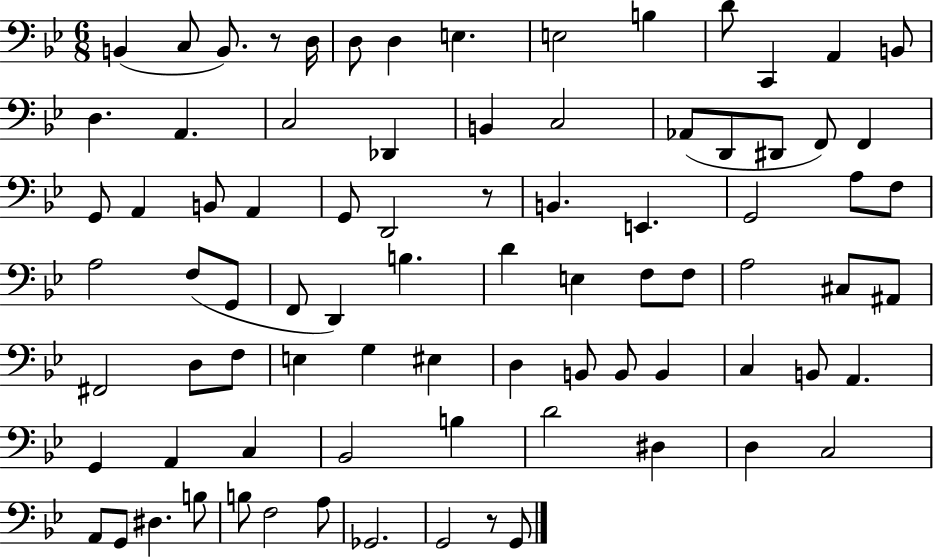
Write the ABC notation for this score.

X:1
T:
M:6/8
L:1/8
K:Bb clef=bass
(=B,,2 C, =B,,3/2) z D,/2 | D, D,2 =E,3 | =E,4 =B,2 | D C,,2 A,,2 =B,, |
D,3 A,,3 | C,4 _D,,2 | =B,,2 C,4 | (_A,, D,, ^D,, F,,) F,,2 |
G,, A,,2 =B,, A,,2 | G,, D,,4 z | =B,,3 =E,,3 | G,,4 A, F, |
A,4 (F, G,, | F,, D,,2) =B,3 | D2 =E,2 F, F, | A,4 ^C, ^A,, |
^F,,4 D, =F, | =E,2 G,2 ^E,2 | D,2 =B,, =B,, =B,,2 | C,2 =B,, A,,3 |
G,,2 A,,2 C,2 | B,,4 =B,2 | D4 ^D,2 | D,2 C,4 |
A,, G,, ^D,3 =B, | =B, F,4 A, | _G,,6 | G,,4 z G,, |]